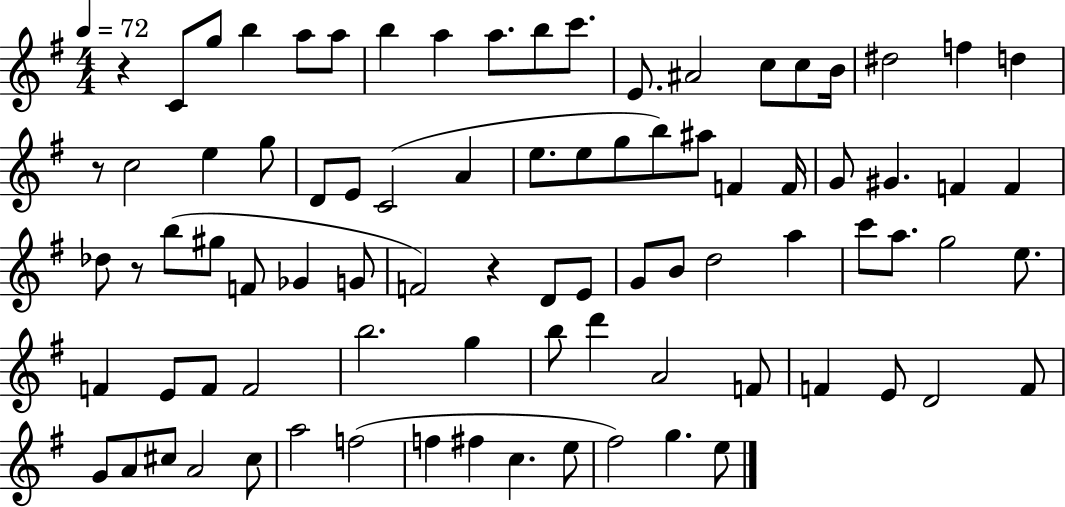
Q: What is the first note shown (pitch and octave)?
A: C4